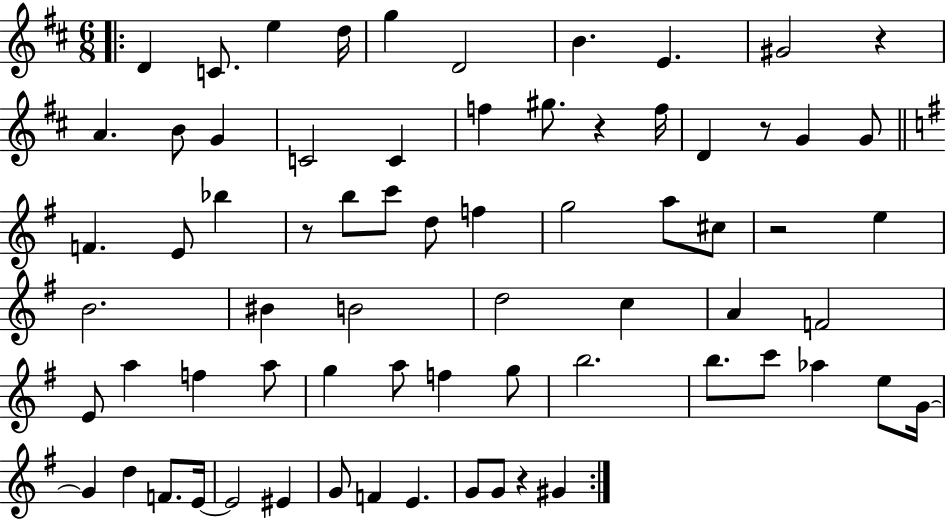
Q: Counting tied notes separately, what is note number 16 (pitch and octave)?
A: G#5